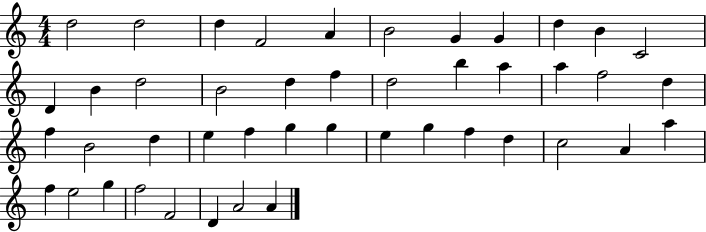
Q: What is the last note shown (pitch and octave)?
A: A4